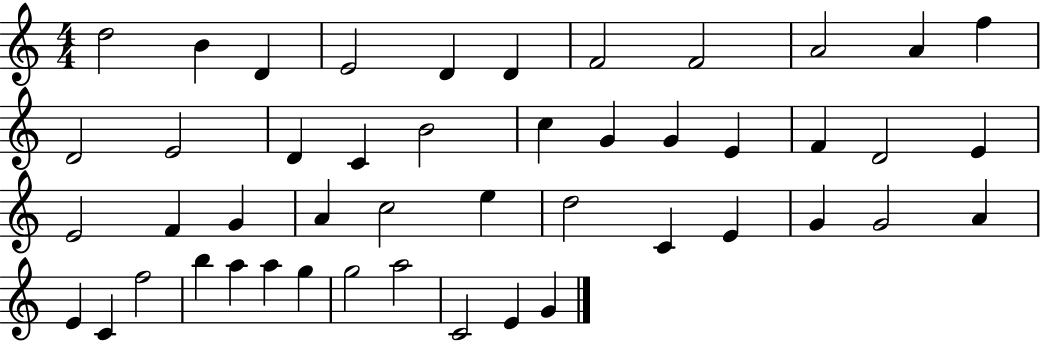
{
  \clef treble
  \numericTimeSignature
  \time 4/4
  \key c \major
  d''2 b'4 d'4 | e'2 d'4 d'4 | f'2 f'2 | a'2 a'4 f''4 | \break d'2 e'2 | d'4 c'4 b'2 | c''4 g'4 g'4 e'4 | f'4 d'2 e'4 | \break e'2 f'4 g'4 | a'4 c''2 e''4 | d''2 c'4 e'4 | g'4 g'2 a'4 | \break e'4 c'4 f''2 | b''4 a''4 a''4 g''4 | g''2 a''2 | c'2 e'4 g'4 | \break \bar "|."
}